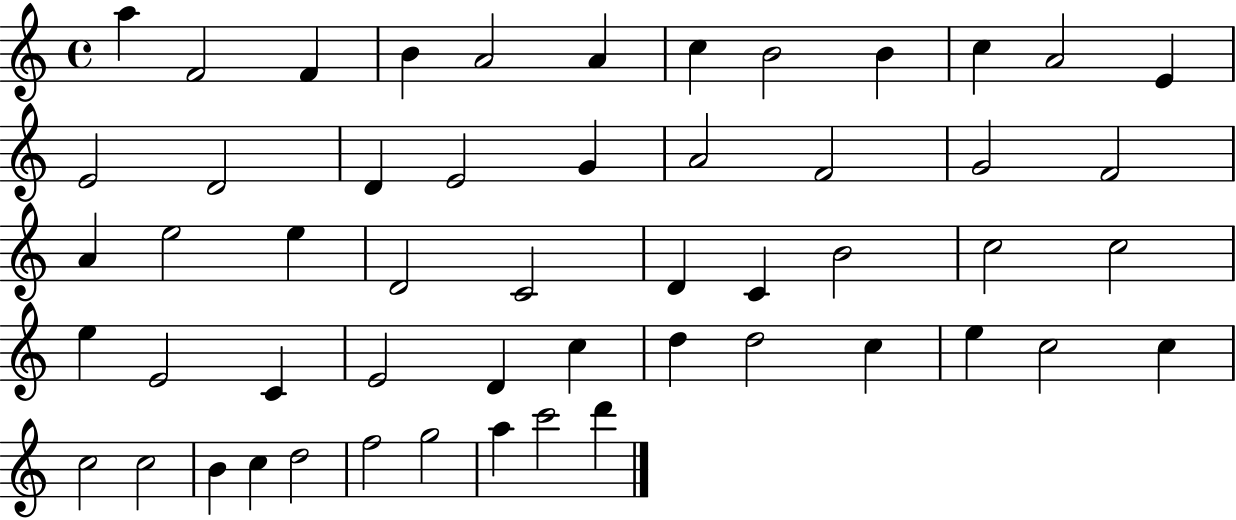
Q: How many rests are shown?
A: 0